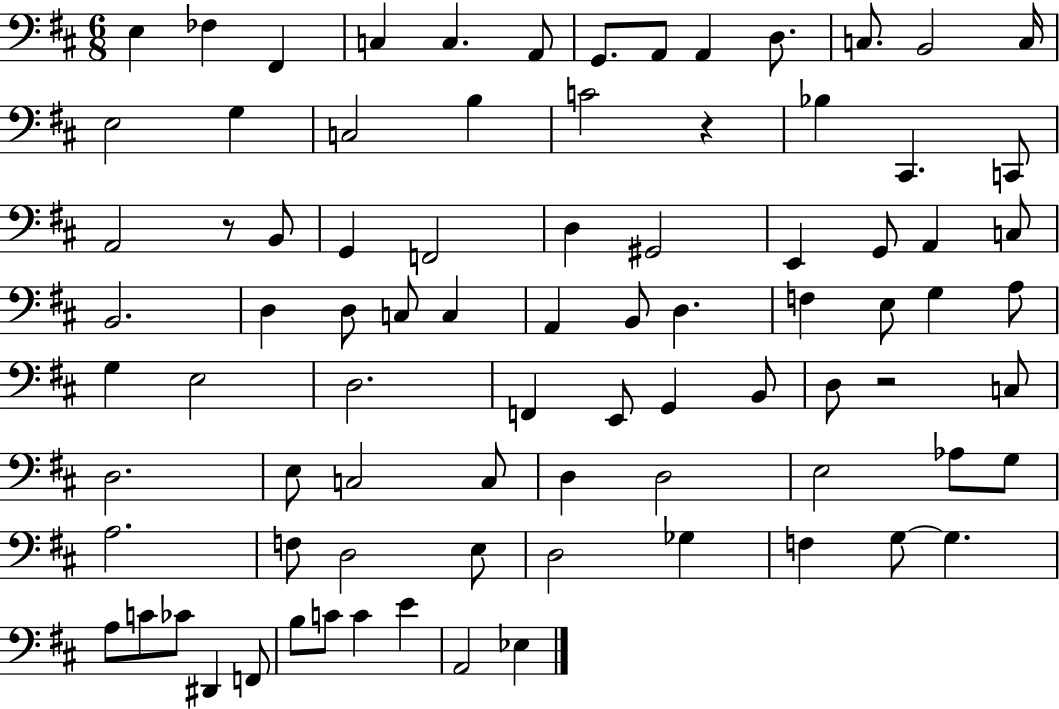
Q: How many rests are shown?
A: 3